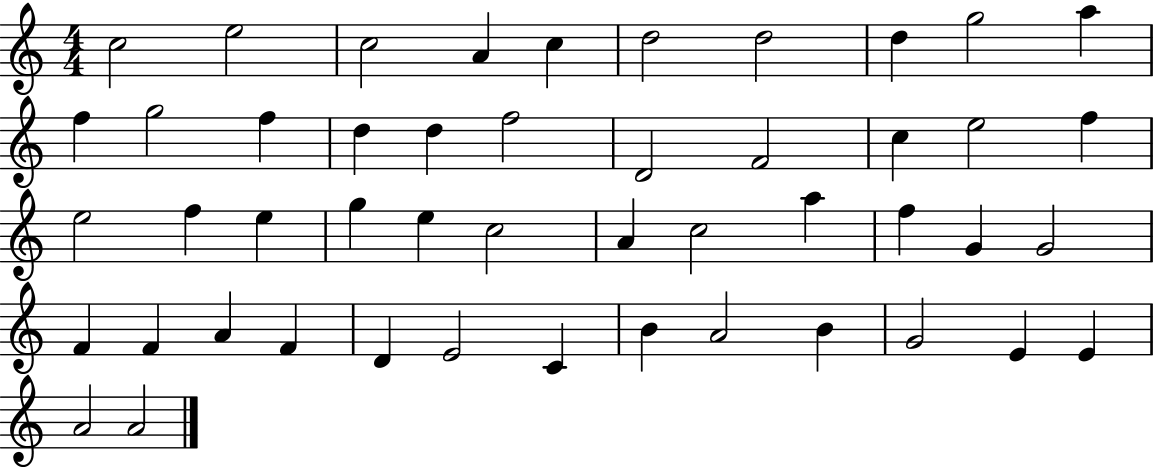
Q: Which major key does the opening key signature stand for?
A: C major